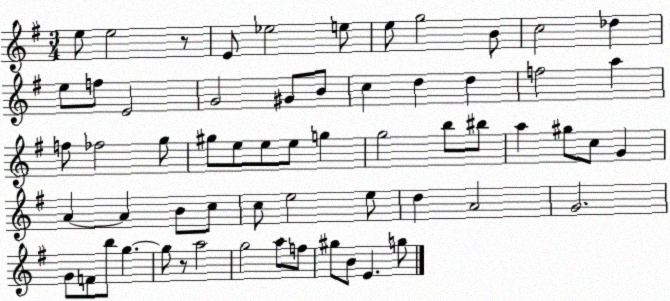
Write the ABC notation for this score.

X:1
T:
M:3/4
L:1/8
K:G
e e4 z | E _e4 =e | e g4 B | c4 _d2 |
e =f E4 | G4 ^G B | c2 d2 d2 | =f4 a2 |
=f _f4 g | ^g e e e =g2 | g4 b ^b | a2 ^g c =G2 |
A2- A2 B c | c e4 e | d2 A4 | G6 |
G =F b g3- | g z a4 | g4 a =f | ^g B E3 =g |]